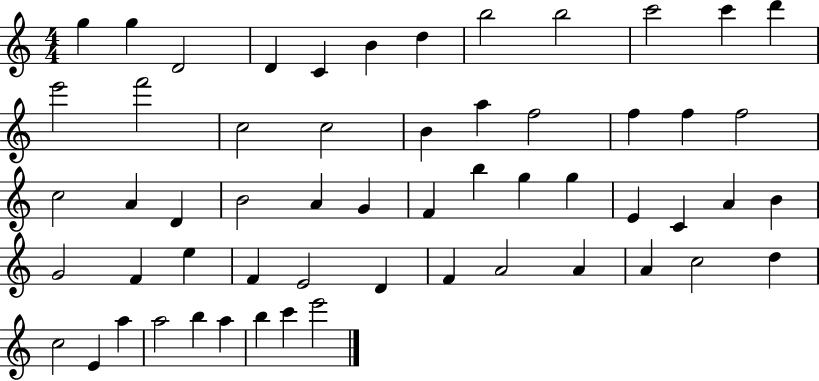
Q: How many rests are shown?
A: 0